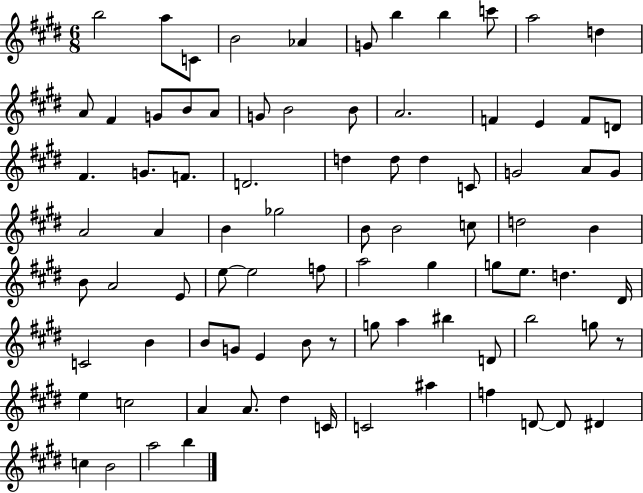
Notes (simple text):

B5/h A5/e C4/e B4/h Ab4/q G4/e B5/q B5/q C6/e A5/h D5/q A4/e F#4/q G4/e B4/e A4/e G4/e B4/h B4/e A4/h. F4/q E4/q F4/e D4/e F#4/q. G4/e. F4/e. D4/h. D5/q D5/e D5/q C4/e G4/h A4/e G4/e A4/h A4/q B4/q Gb5/h B4/e B4/h C5/e D5/h B4/q B4/e A4/h E4/e E5/e E5/h F5/e A5/h G#5/q G5/e E5/e. D5/q. D#4/s C4/h B4/q B4/e G4/e E4/q B4/e R/e G5/e A5/q B#5/q D4/e B5/h G5/e R/e E5/q C5/h A4/q A4/e. D#5/q C4/s C4/h A#5/q F5/q D4/e D4/e D#4/q C5/q B4/h A5/h B5/q